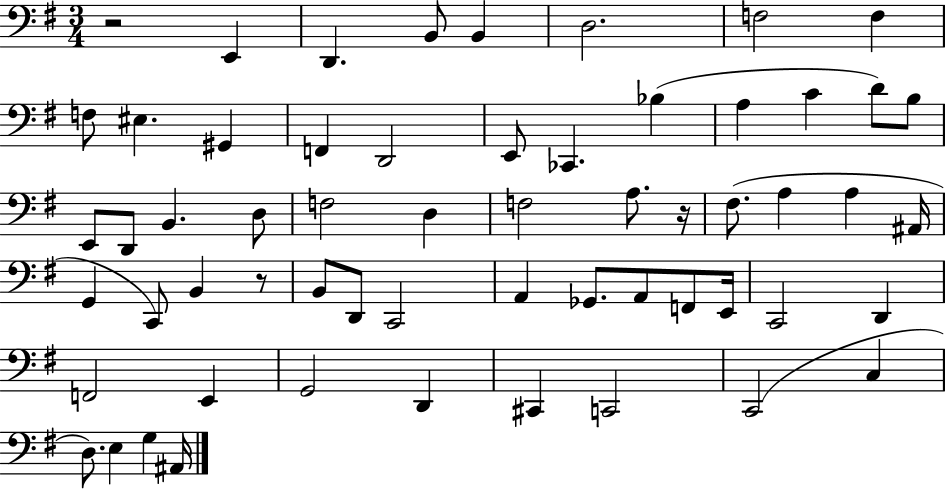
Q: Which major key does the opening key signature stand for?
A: G major